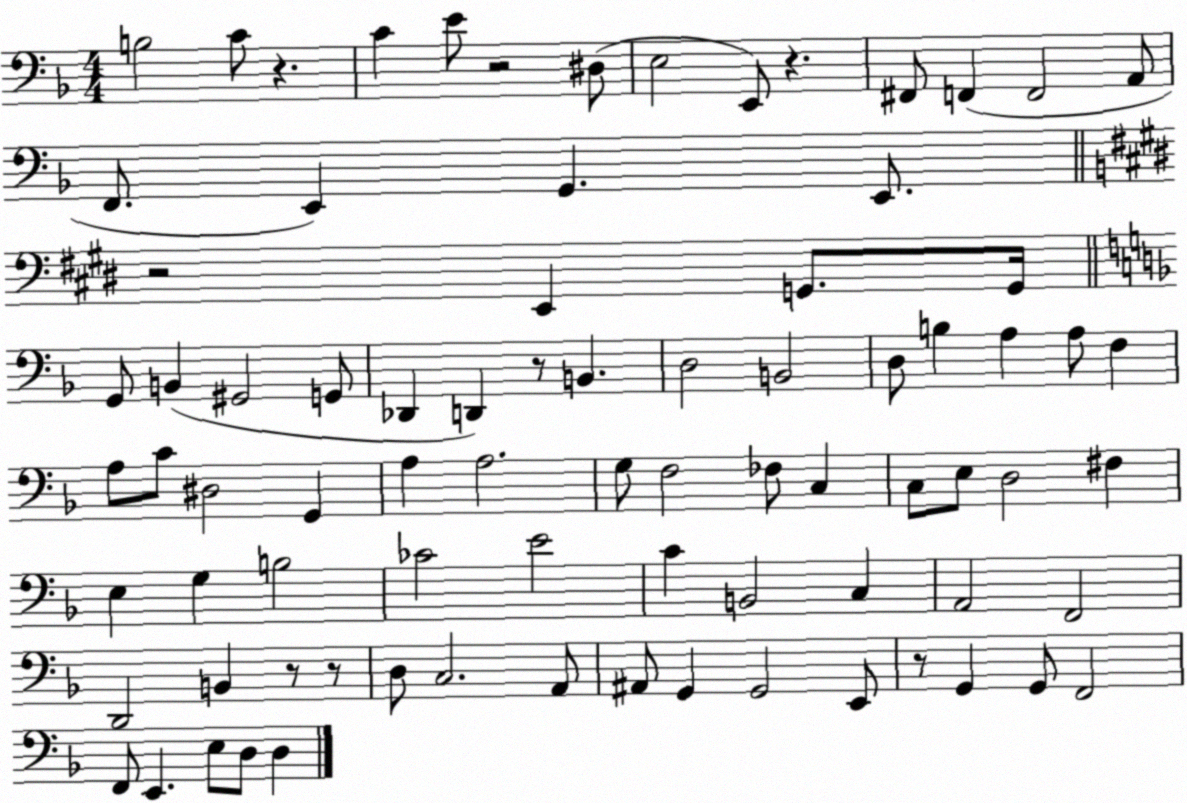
X:1
T:
M:4/4
L:1/8
K:F clef=bass
=B,4 C z3 | C2 E z4 (^D, | E,4 E,,) z3 | ^F,, (=F,,2 =F,,4 A,, |
F,,3/2 E,,2) G,,3 E,,3/2 ||
K:E clef=bass
z4 E,,2 =G,,3/2 =G,,/2 ||
K:Dm clef=bass
G,, (=B,,2 ^G,,4 =G,, | _D,,2 =D,,2) z =B,,3 | D,4 =B,,4 | D, =B,2 A,2 A, F,2 |
A, C ^D,4 G,,2 | A,2 A,6 | G, F,4 _F, C,2 | C, E, D,4 ^F,2 |
E,2 G,2 =B,4 | _C4 E4 | C2 =B,,4 C,2 | A,,4 F,,4 |
D,,4 =B,,2 z z | D, C,6 A,, | ^A,, G,,2 G,,4 E,, | z G,,2 G,, F,,4 |
F,, E,,3 E, D, D,2 |]